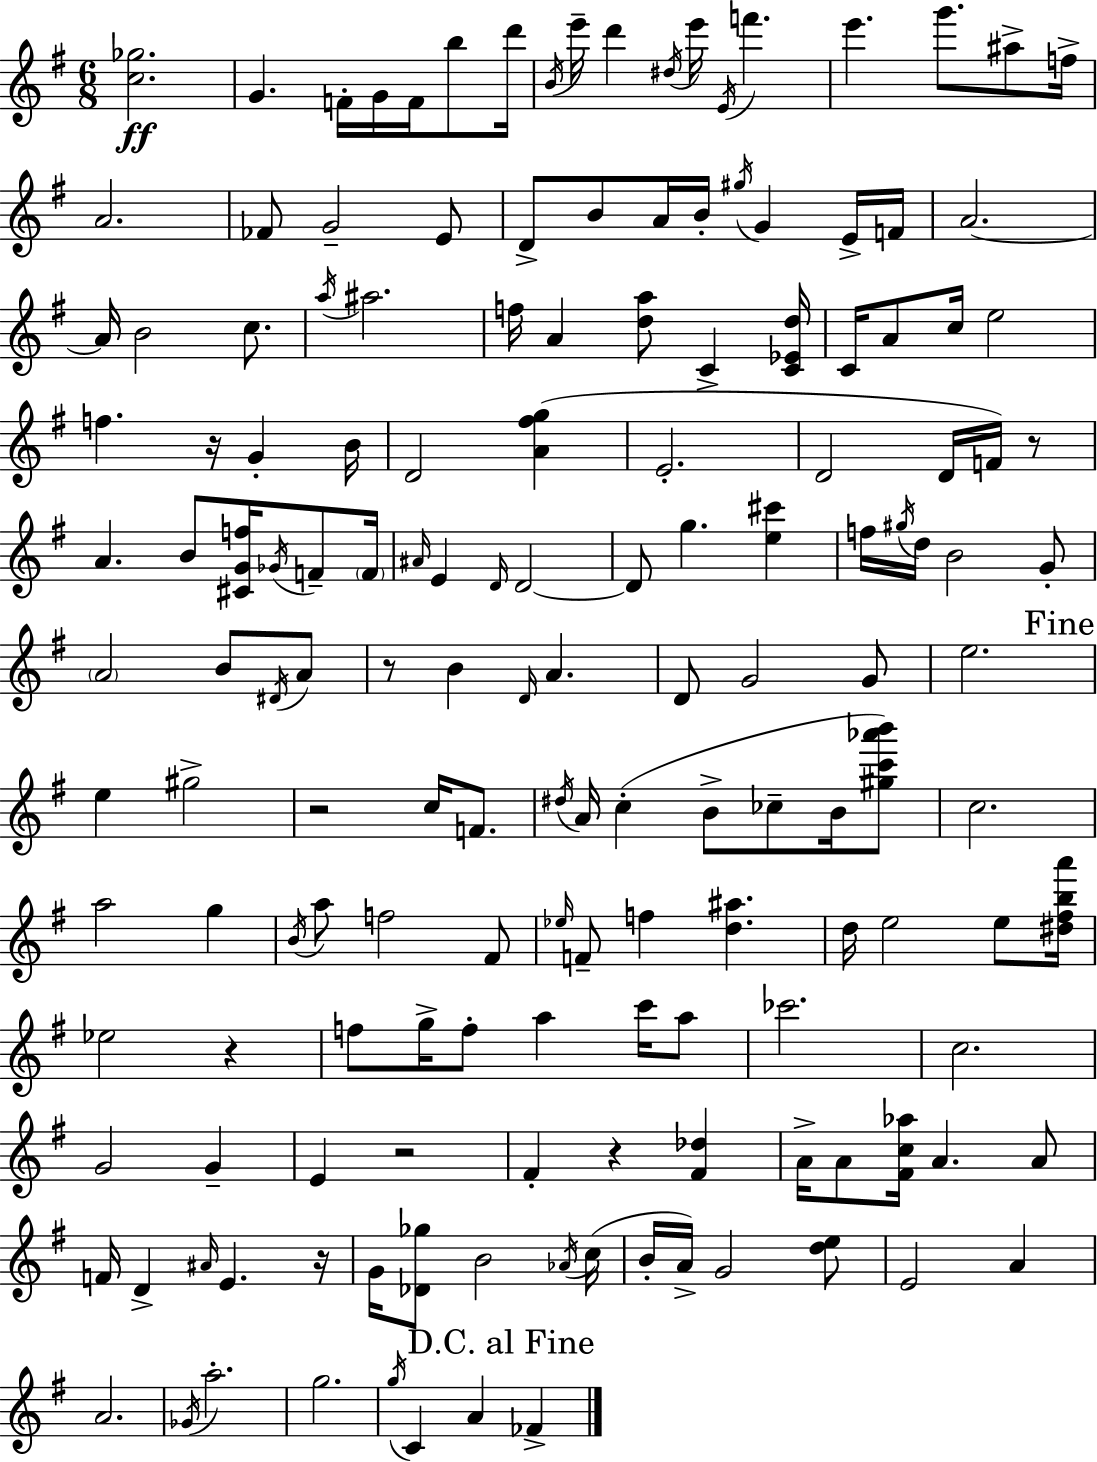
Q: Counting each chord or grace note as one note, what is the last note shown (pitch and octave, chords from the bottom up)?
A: Fb4